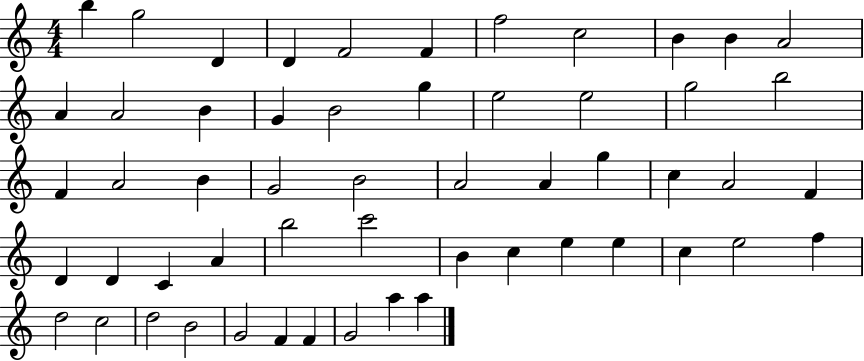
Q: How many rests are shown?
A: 0